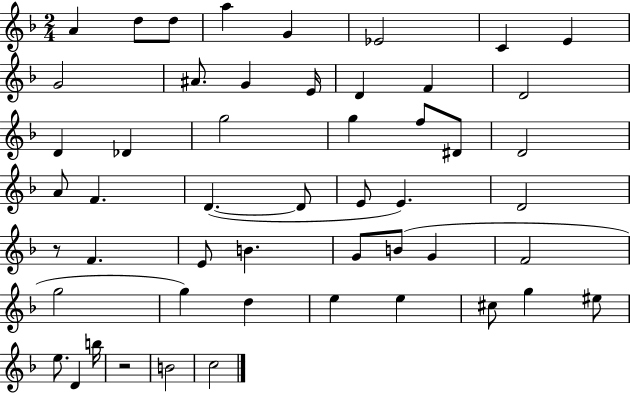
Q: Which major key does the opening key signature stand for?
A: F major